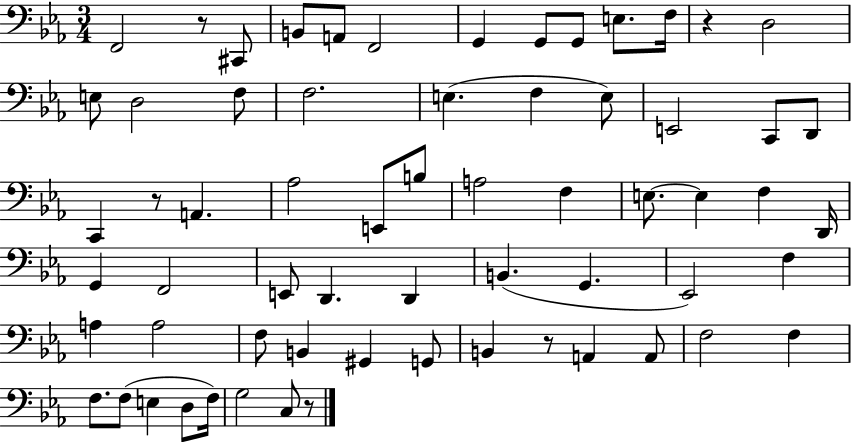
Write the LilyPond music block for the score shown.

{
  \clef bass
  \numericTimeSignature
  \time 3/4
  \key ees \major
  f,2 r8 cis,8 | b,8 a,8 f,2 | g,4 g,8 g,8 e8. f16 | r4 d2 | \break e8 d2 f8 | f2. | e4.( f4 e8) | e,2 c,8 d,8 | \break c,4 r8 a,4. | aes2 e,8 b8 | a2 f4 | e8.~ e4 f4 d,16 | \break g,4 f,2 | e,8 d,4. d,4 | b,4.( g,4. | ees,2) f4 | \break a4 a2 | f8 b,4 gis,4 g,8 | b,4 r8 a,4 a,8 | f2 f4 | \break f8. f8( e4 d8 f16) | g2 c8 r8 | \bar "|."
}